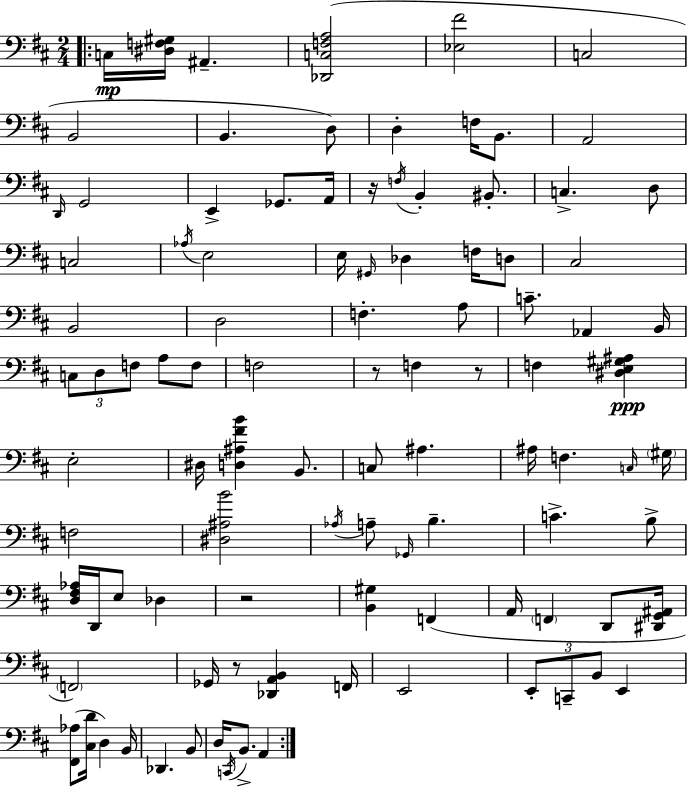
{
  \clef bass
  \numericTimeSignature
  \time 2/4
  \key d \major
  \repeat volta 2 { \bar ".|:" c16\mp <dis f gis>16 ais,4.-- | <des, c f a>2( | <ees fis'>2 | c2 | \break b,2 | b,4. d8) | d4-. f16 b,8. | a,2 | \break \grace { d,16 } g,2 | e,4-> ges,8. a,16 | r16 \acciaccatura { f16 } b,4-. bis,8.-. | c4.-> d8 | \break c2 | \acciaccatura { aes16 } e2 | e16 \grace { gis,16 } des4 f16 d8 | cis2 | \break b,2 | d2 | f4.-. a8 | c'8.-- aes,4 b,16 | \break \tuplet 3/2 { c8 d8 f8 } a8 f8 | f2 | r8 f4 r8 | f4 <dis e gis ais>4\ppp | \break e2-. | dis16 <d ais fis' b'>4 b,8. | c8 ais4. | ais16 f4. \grace { c16 } \parenthesize gis16 | \break f2 | <dis ais b'>2 | \acciaccatura { aes16 } a8-- \grace { ges,16 } b4.-- | c'4.-> b8-> | \break <d fis aes>16 d,16 e8 des4 | r2 | <b, gis>4 f,4( | a,16 \parenthesize f,4 d,8 <dis, g, ais,>16 | \break \parenthesize f,2) | ges,16 r8 <des, a, b,>4 f,16 | e,2 | \tuplet 3/2 { e,8-. c,8-- b,8 } e,4 | \break <fis, aes>8( <cis d'>16 d4) b,16 | des,4. b,8 | d16 \acciaccatura { c,16 } b,8.-> a,4 | }
}